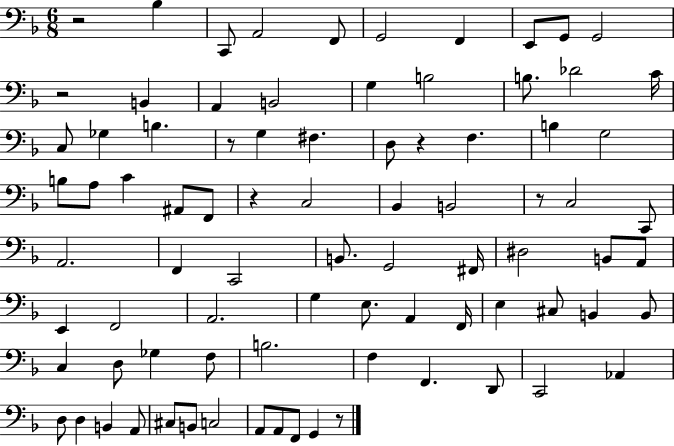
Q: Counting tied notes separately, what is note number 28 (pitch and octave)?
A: A3